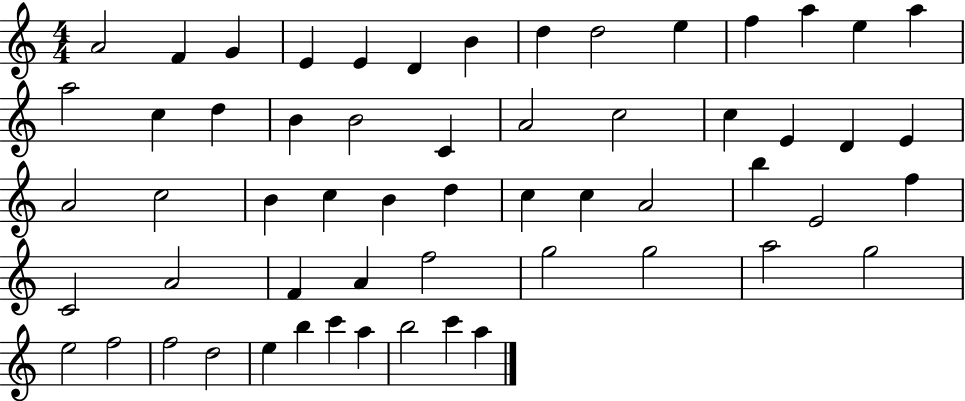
{
  \clef treble
  \numericTimeSignature
  \time 4/4
  \key c \major
  a'2 f'4 g'4 | e'4 e'4 d'4 b'4 | d''4 d''2 e''4 | f''4 a''4 e''4 a''4 | \break a''2 c''4 d''4 | b'4 b'2 c'4 | a'2 c''2 | c''4 e'4 d'4 e'4 | \break a'2 c''2 | b'4 c''4 b'4 d''4 | c''4 c''4 a'2 | b''4 e'2 f''4 | \break c'2 a'2 | f'4 a'4 f''2 | g''2 g''2 | a''2 g''2 | \break e''2 f''2 | f''2 d''2 | e''4 b''4 c'''4 a''4 | b''2 c'''4 a''4 | \break \bar "|."
}